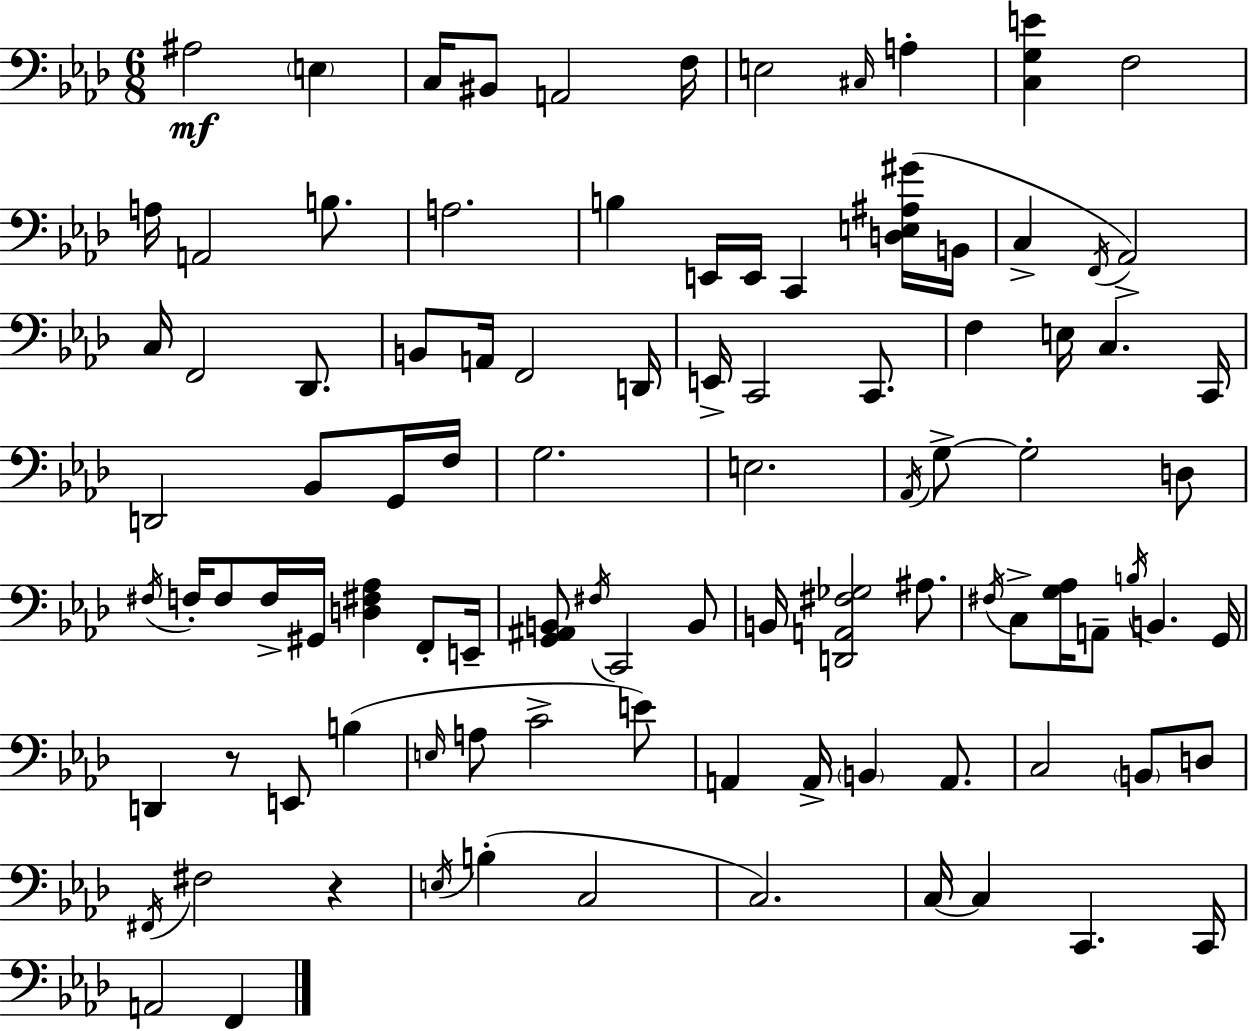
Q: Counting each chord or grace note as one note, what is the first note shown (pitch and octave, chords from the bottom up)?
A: A#3